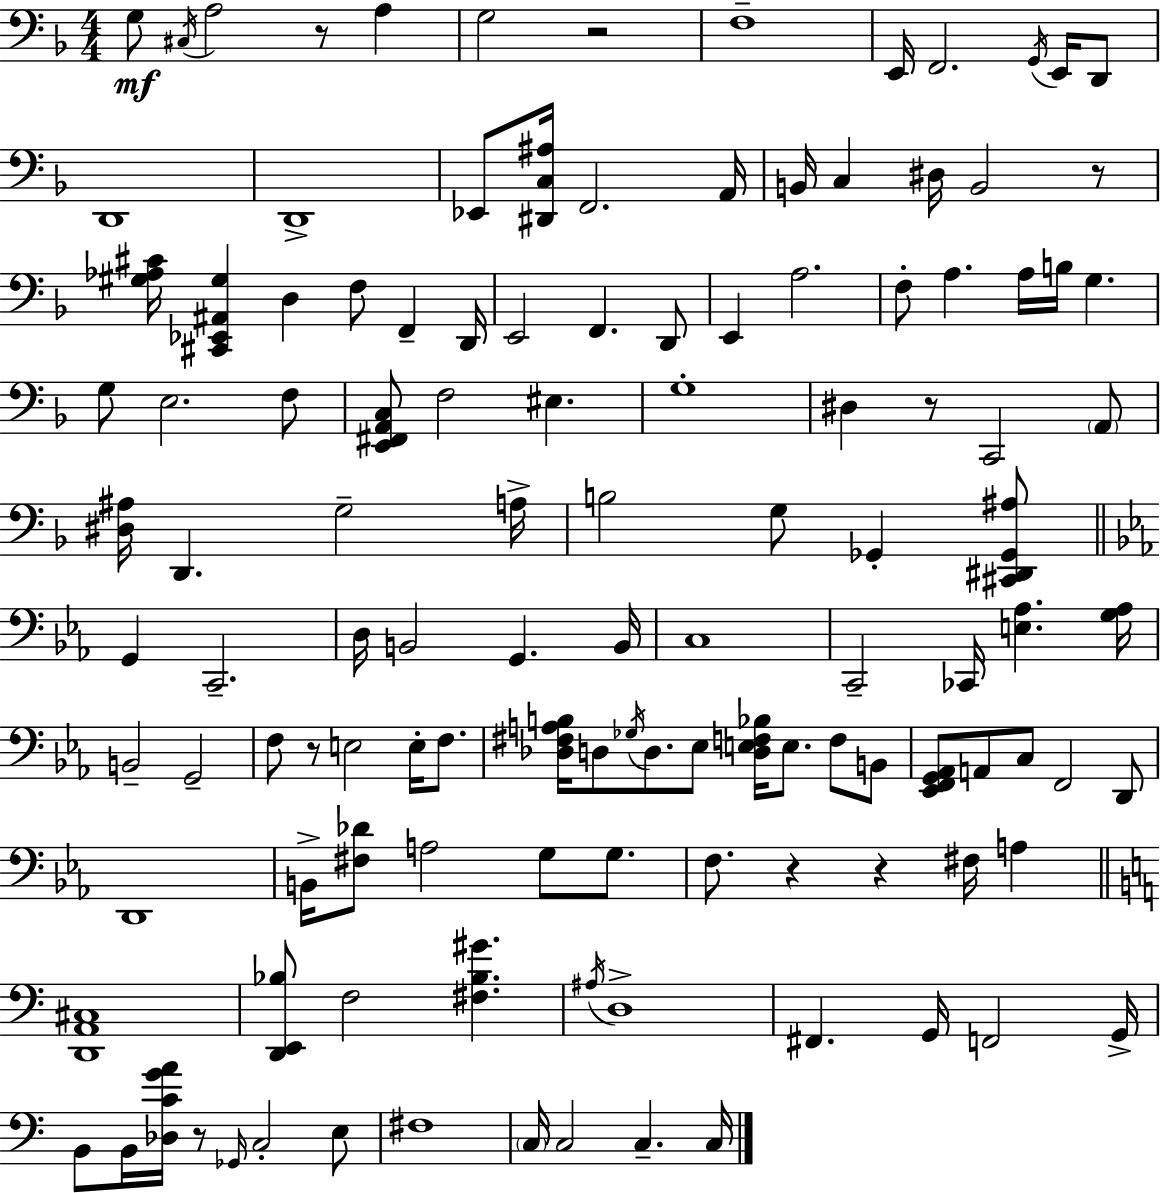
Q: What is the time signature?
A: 4/4